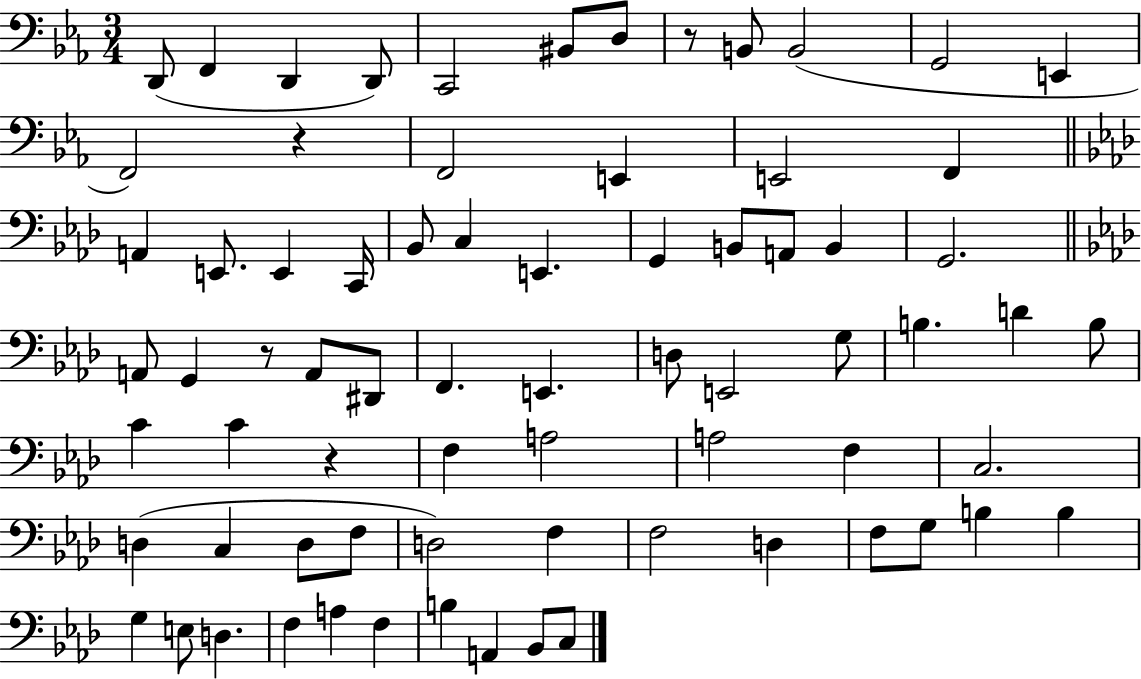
X:1
T:
M:3/4
L:1/8
K:Eb clef=bass
(D,, F,,2 D,,2 D,,) | C,,4 ^B,, D, | z =B,, (=B,,4 | G,,4 =E,,2 |
F,,4) z2 | F,,4 =E,,2 | =E,,4 F,,2 ||
K:Ab clef=bass
=A,,2 =E,,3/2 =E,,2 C,,/2 | B,, C,2 =E,,3 | G,,2 =B,, =A,, =B,,2 | G,,6 ||
K:Ab clef=bass
=A,, G,,2 z =A,, ^D,, | F,,3 =E,,3 | =D, =E,,4 G, | =B,3 =D2 =B, |
C2 C2 z2 | F,2 =A,4 | =A,4 F,2 | C,6 |
(=D,2 C,2 =D, F, | =D,4) F,2 | F,4 =D,2 | F, G, =B,2 =B,2 |
G,2 =E, =D,3 | F,2 =A,2 F,2 | =B,2 =A,,2 _B,, C, |]